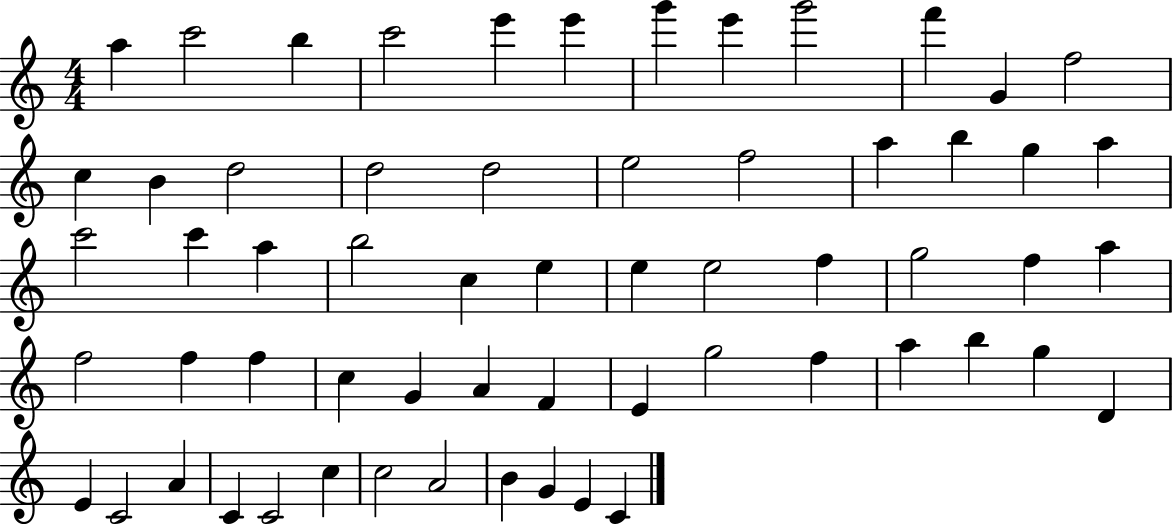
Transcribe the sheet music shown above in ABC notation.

X:1
T:
M:4/4
L:1/8
K:C
a2 c'4 b2 | c'4 e'2 e'2 | g'2 e'2 g'4 | f'2 G2 f4 |
c2 B2 d4 | d4 d4 | e4 f4 | a2 b2 g2 a2 |
c'4 c'2 a2 | b4 c2 e2 | e2 e4 f2 | g4 f2 a2 |
f4 f2 f2 | c2 G2 A2 F2 | E2 g4 f2 | a2 b2 g2 D2 |
E2 C4 A2 | C2 C4 c2 | c4 A4 | B2 G2 E2 C2 |]